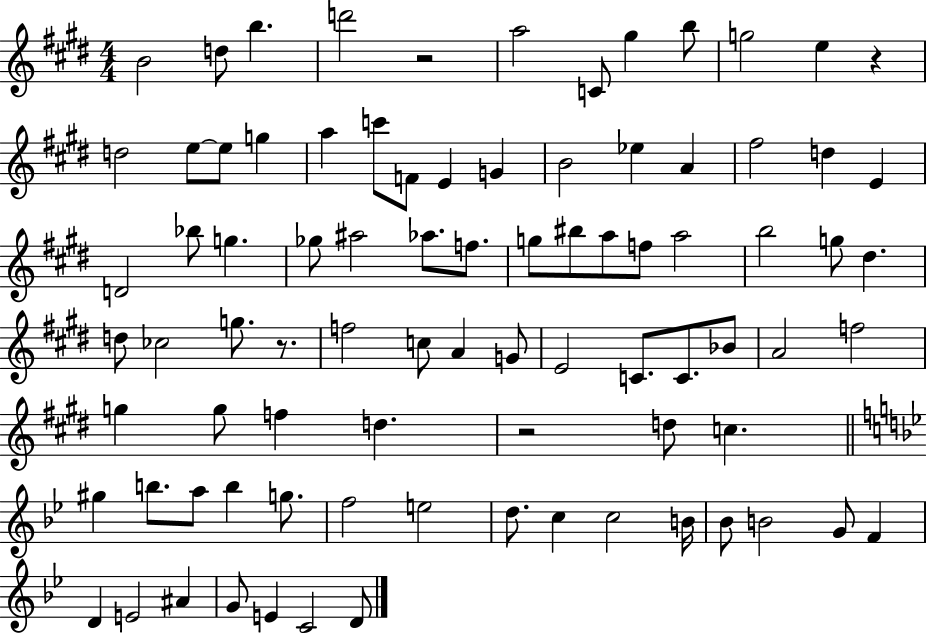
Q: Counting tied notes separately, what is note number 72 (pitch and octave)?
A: B4